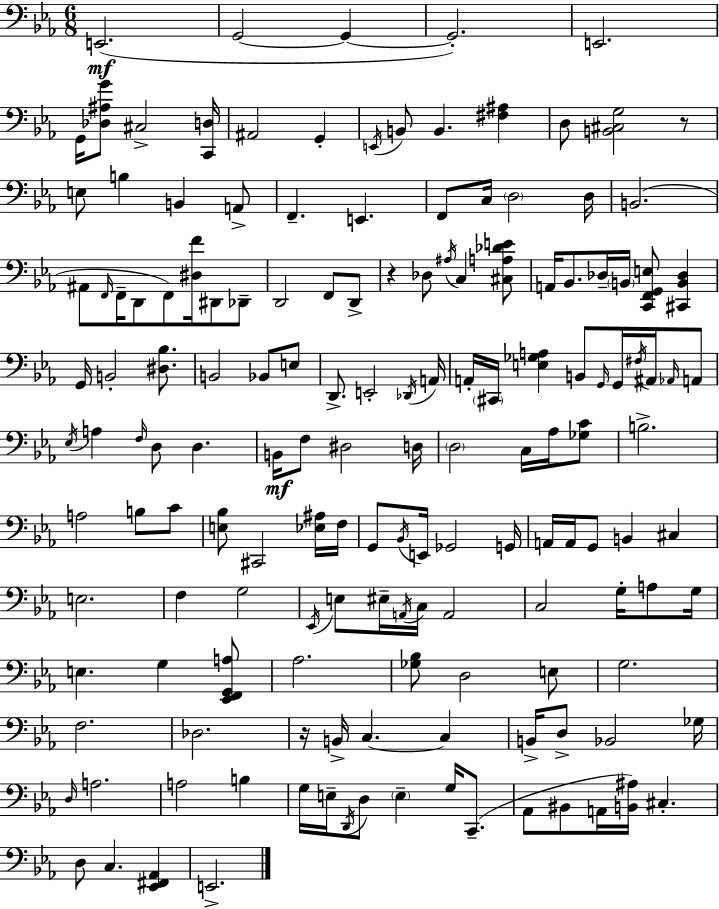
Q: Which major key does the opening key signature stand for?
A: Eb major